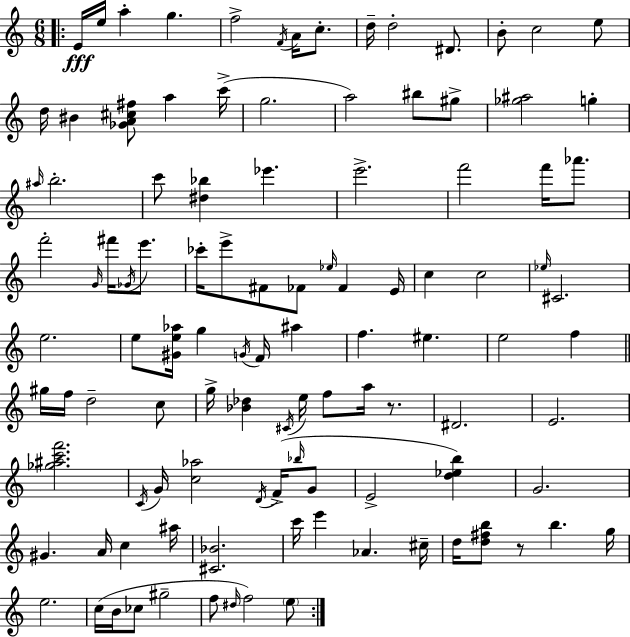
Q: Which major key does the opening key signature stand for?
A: C major